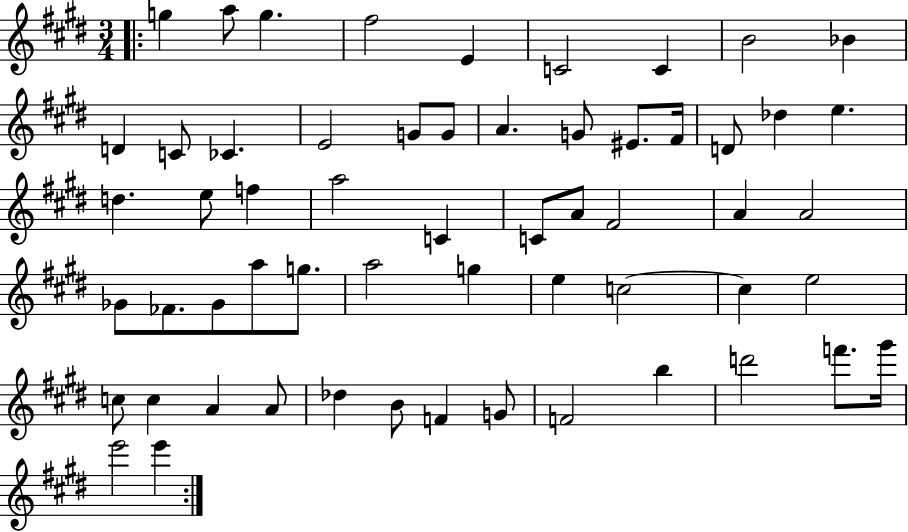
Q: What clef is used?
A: treble